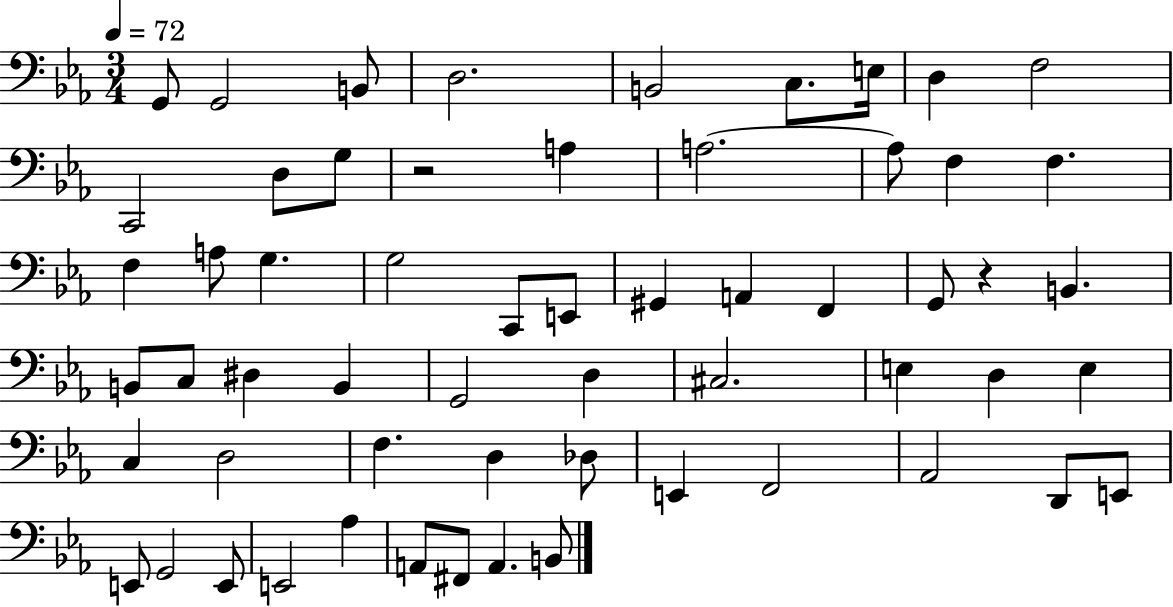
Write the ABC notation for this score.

X:1
T:
M:3/4
L:1/8
Q:1/4=72
K:Eb clef=bass
G,, G,,4 =B,, | D,6 | =B,,4 C,3/2 =E,/2 | D,2 F,4 |
C,,4 D, G, | z4 =A,2 | =A,6- | =A, F,2 F,3 |
F,2 =A, G,3 | G,4 C,, =E,, | ^G,,2 =A,,2 F,,2 | G,, z2 =B,,3 |
=B,, C, ^D,2 =B,,2 | G,,4 D,2 | ^C,6 | =E,2 D,2 =E,2 |
C,2 D,4 | F,3 D,2 _D, | =E,,2 F,,4 | A,,4 D,, =E,, |
=E,, G,,4 =E,, | =E,,4 A,2 | =A,, ^F,, =A,,3 =B,, |]